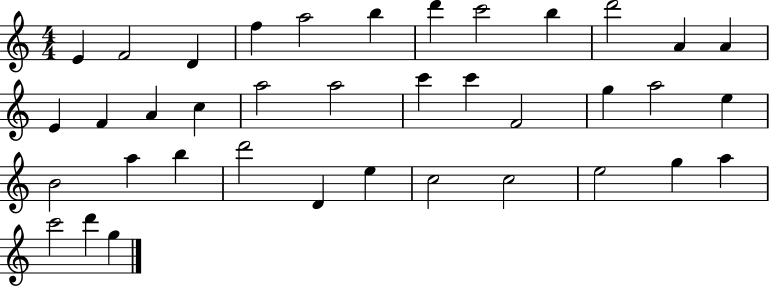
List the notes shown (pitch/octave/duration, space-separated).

E4/q F4/h D4/q F5/q A5/h B5/q D6/q C6/h B5/q D6/h A4/q A4/q E4/q F4/q A4/q C5/q A5/h A5/h C6/q C6/q F4/h G5/q A5/h E5/q B4/h A5/q B5/q D6/h D4/q E5/q C5/h C5/h E5/h G5/q A5/q C6/h D6/q G5/q